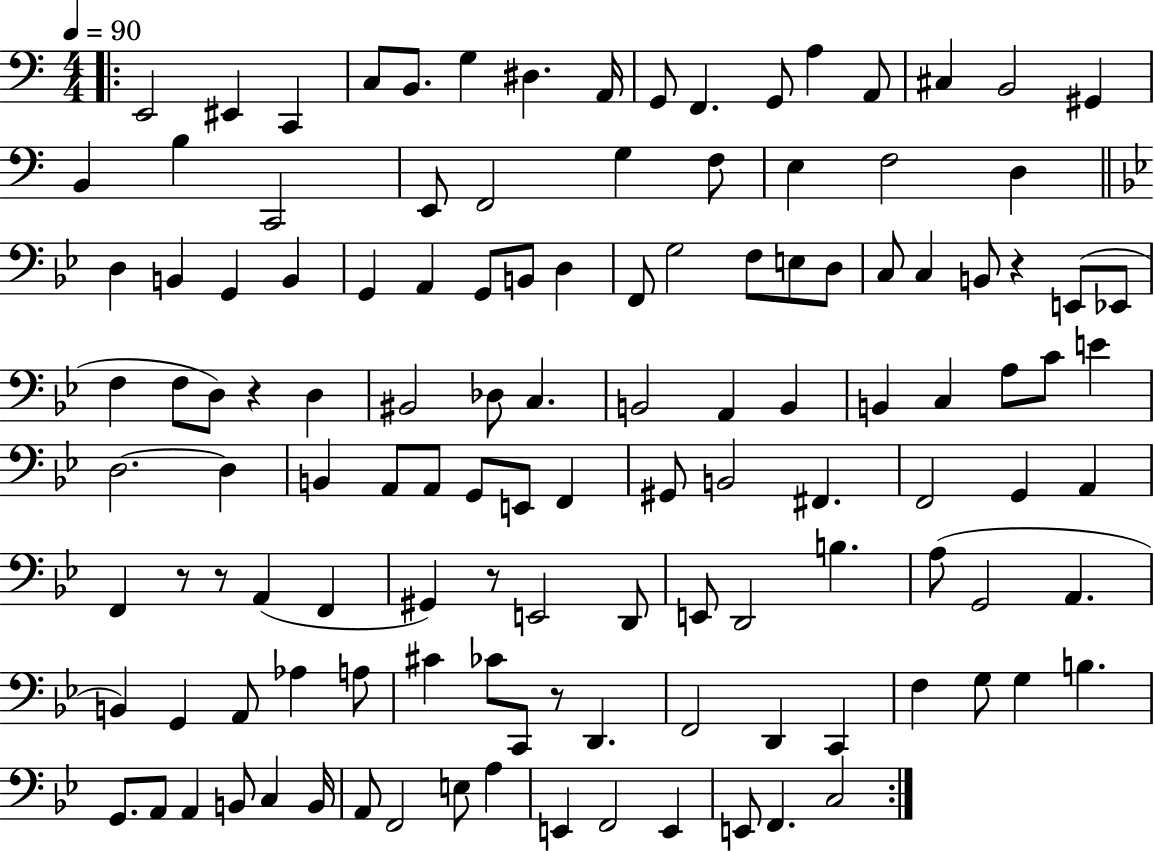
{
  \clef bass
  \numericTimeSignature
  \time 4/4
  \key c \major
  \tempo 4 = 90
  \repeat volta 2 { \bar ".|:" e,2 eis,4 c,4 | c8 b,8. g4 dis4. a,16 | g,8 f,4. g,8 a4 a,8 | cis4 b,2 gis,4 | \break b,4 b4 c,2 | e,8 f,2 g4 f8 | e4 f2 d4 | \bar "||" \break \key bes \major d4 b,4 g,4 b,4 | g,4 a,4 g,8 b,8 d4 | f,8 g2 f8 e8 d8 | c8 c4 b,8 r4 e,8( ees,8 | \break f4 f8 d8) r4 d4 | bis,2 des8 c4. | b,2 a,4 b,4 | b,4 c4 a8 c'8 e'4 | \break d2.~ d4 | b,4 a,8 a,8 g,8 e,8 f,4 | gis,8 b,2 fis,4. | f,2 g,4 a,4 | \break f,4 r8 r8 a,4( f,4 | gis,4) r8 e,2 d,8 | e,8 d,2 b4. | a8( g,2 a,4. | \break b,4) g,4 a,8 aes4 a8 | cis'4 ces'8 c,8 r8 d,4. | f,2 d,4 c,4 | f4 g8 g4 b4. | \break g,8. a,8 a,4 b,8 c4 b,16 | a,8 f,2 e8 a4 | e,4 f,2 e,4 | e,8 f,4. c2 | \break }
}